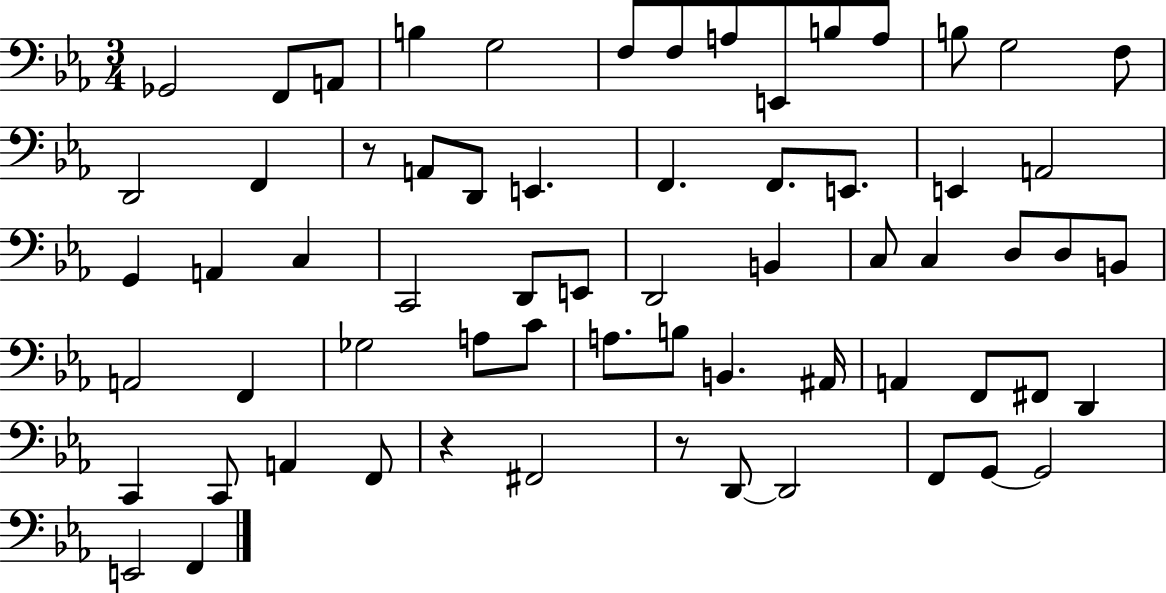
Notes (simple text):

Gb2/h F2/e A2/e B3/q G3/h F3/e F3/e A3/e E2/e B3/e A3/e B3/e G3/h F3/e D2/h F2/q R/e A2/e D2/e E2/q. F2/q. F2/e. E2/e. E2/q A2/h G2/q A2/q C3/q C2/h D2/e E2/e D2/h B2/q C3/e C3/q D3/e D3/e B2/e A2/h F2/q Gb3/h A3/e C4/e A3/e. B3/e B2/q. A#2/s A2/q F2/e F#2/e D2/q C2/q C2/e A2/q F2/e R/q F#2/h R/e D2/e D2/h F2/e G2/e G2/h E2/h F2/q